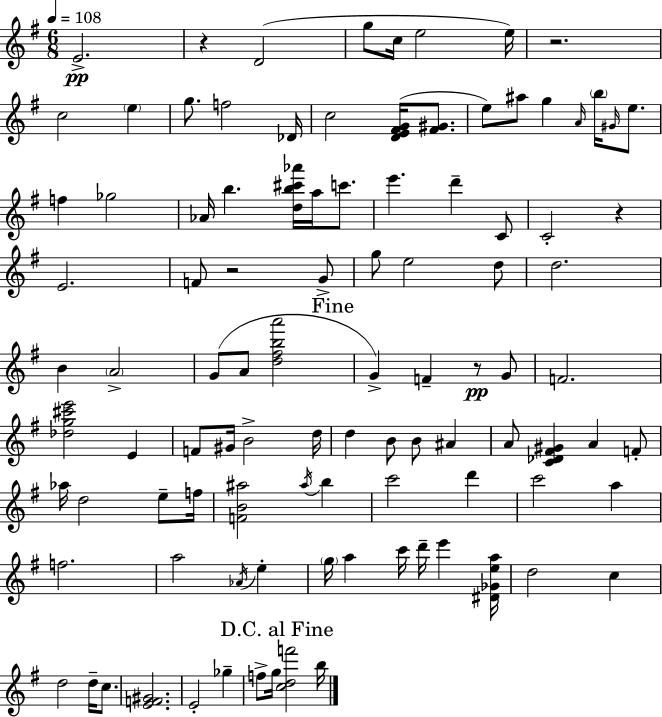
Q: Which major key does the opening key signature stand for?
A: G major